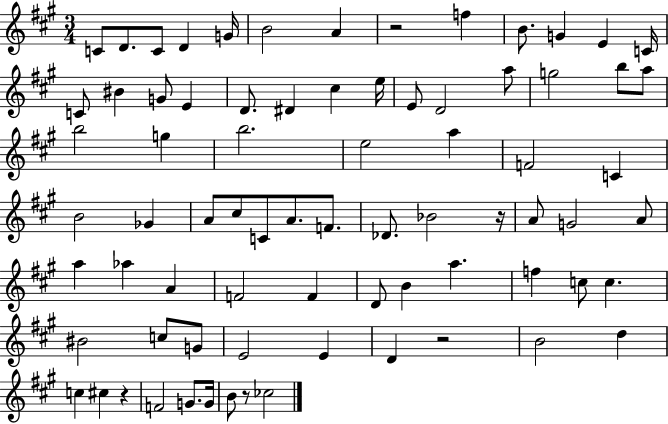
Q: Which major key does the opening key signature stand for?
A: A major